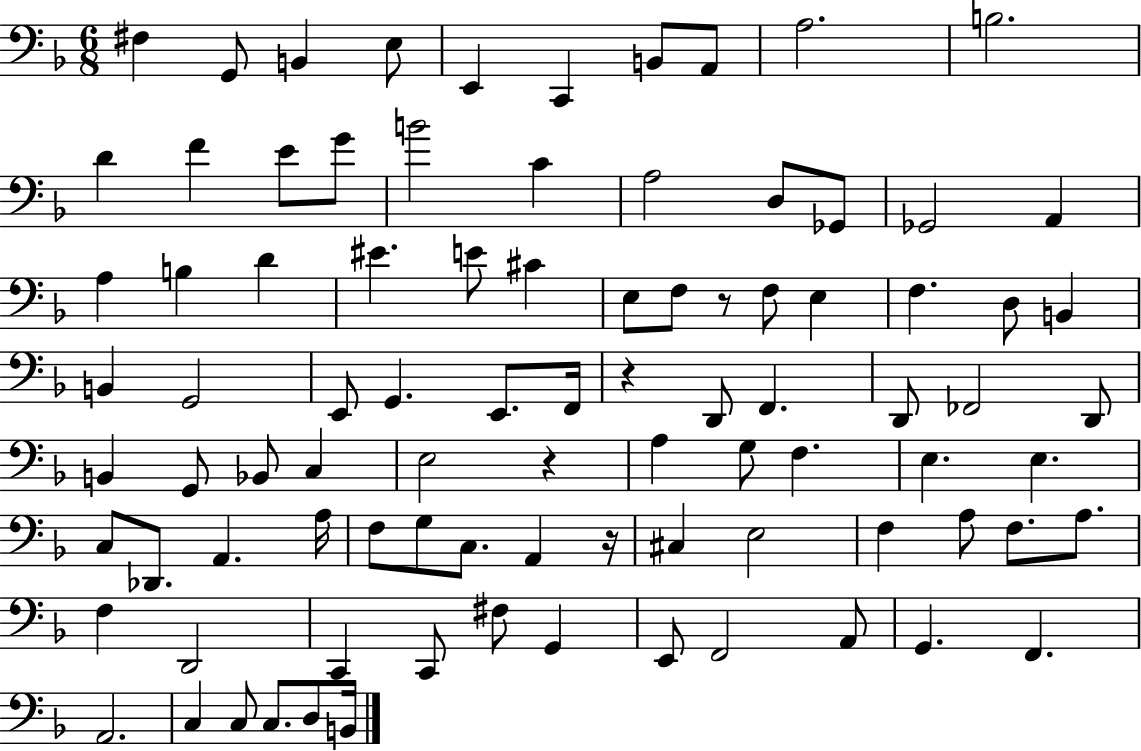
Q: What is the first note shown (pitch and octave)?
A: F#3